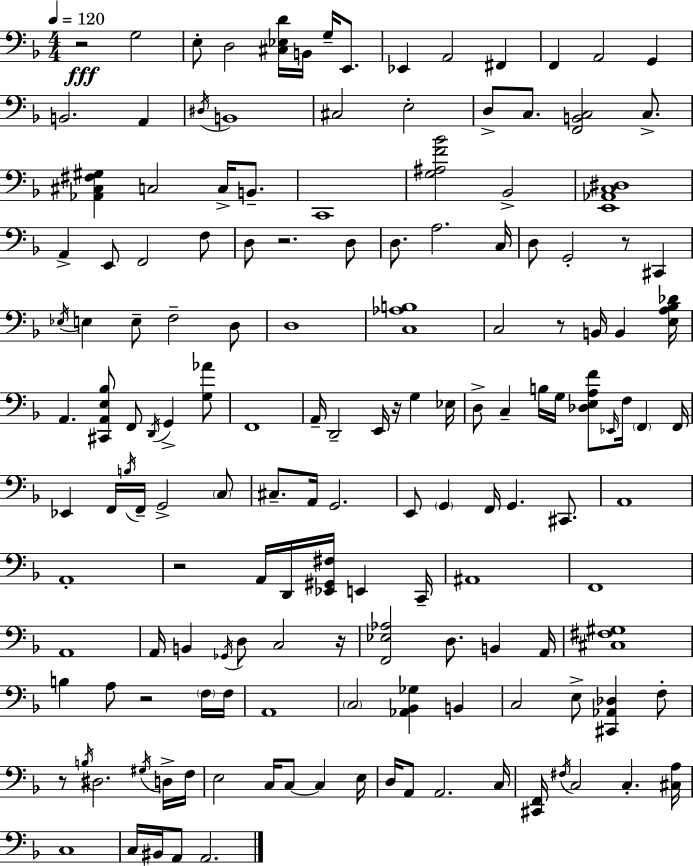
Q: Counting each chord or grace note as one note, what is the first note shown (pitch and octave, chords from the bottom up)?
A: G3